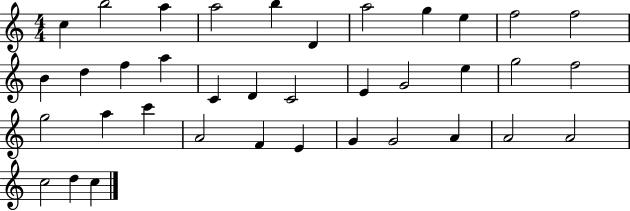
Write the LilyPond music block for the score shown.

{
  \clef treble
  \numericTimeSignature
  \time 4/4
  \key c \major
  c''4 b''2 a''4 | a''2 b''4 d'4 | a''2 g''4 e''4 | f''2 f''2 | \break b'4 d''4 f''4 a''4 | c'4 d'4 c'2 | e'4 g'2 e''4 | g''2 f''2 | \break g''2 a''4 c'''4 | a'2 f'4 e'4 | g'4 g'2 a'4 | a'2 a'2 | \break c''2 d''4 c''4 | \bar "|."
}